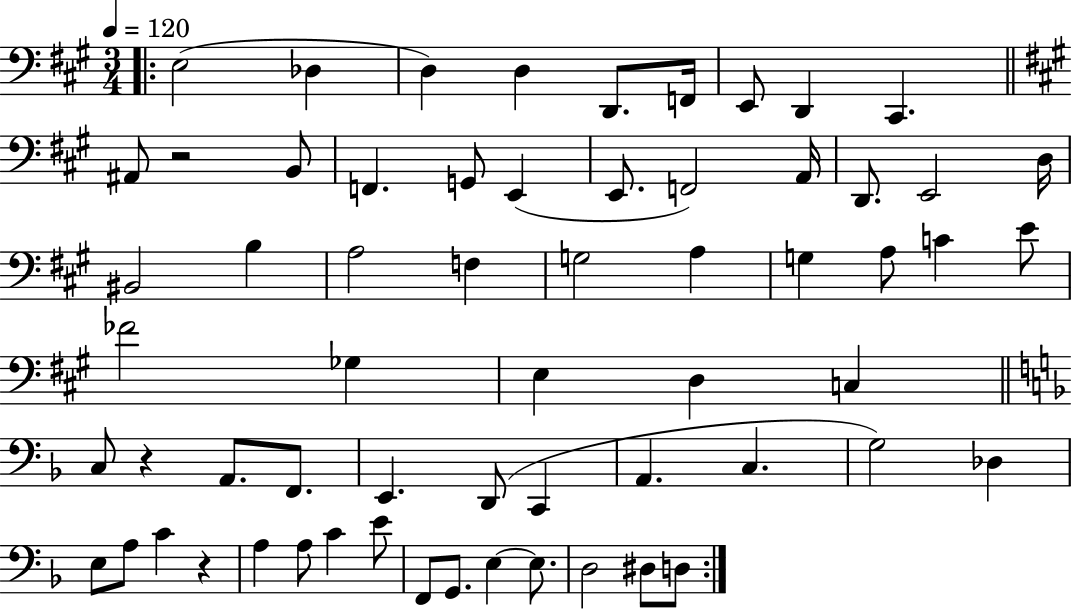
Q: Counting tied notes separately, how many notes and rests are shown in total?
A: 62